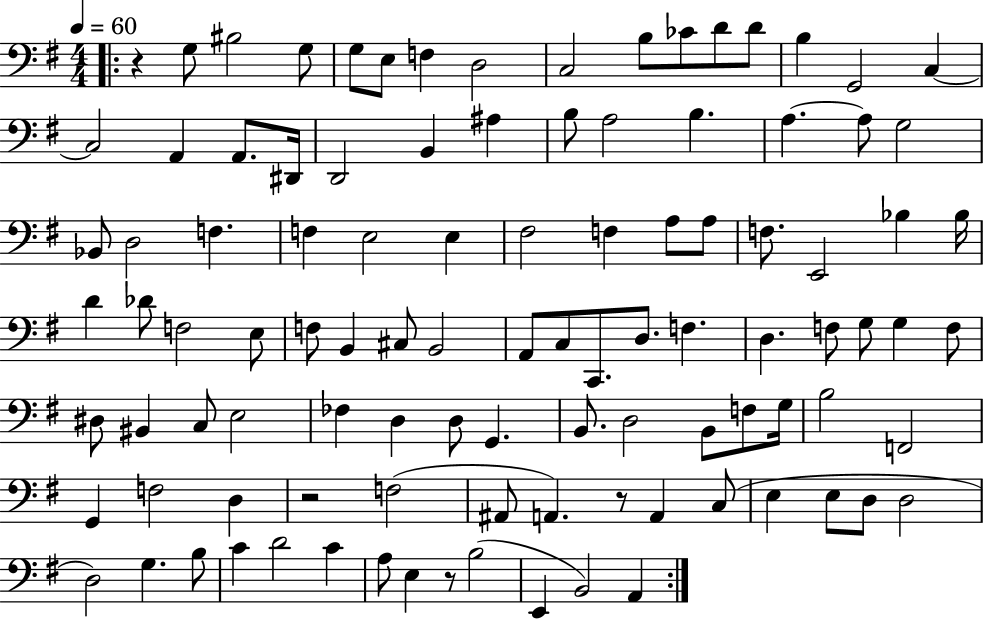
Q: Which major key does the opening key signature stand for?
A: G major